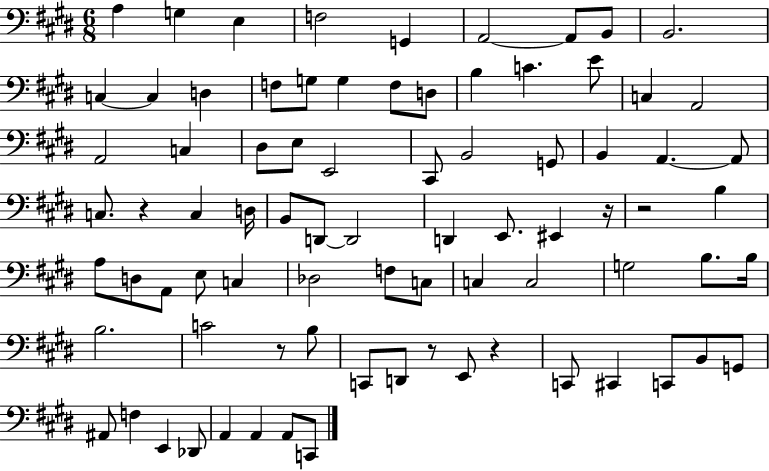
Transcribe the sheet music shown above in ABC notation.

X:1
T:
M:6/8
L:1/8
K:E clef=bass
A,2 =G,2 E,2 | =F,4 =G,,2 | A,,4- A,, B,, | B,,6 |
=C,2- =C,2 =D,2 | =F, =G, =G,2 =F, =D, | B,2 =C3 E | =C,2 A,,4 |
A,,4 =C,2 | D, E, E,,4 | C,, B,,4 =G,, | B,,2 A,,3- A,, |
=C,3/2 z2 =C,2 =D,/2 | B,, =D,,- =D,,4 | =D,,2 E,,3/2 ^E,,2 z/2 | z4 B,2 |
A, =D, A,, E, =C,2 | _D,4 =F, =C, | =C,2 =C,4 | =G,4 B,3/2 B,/2 |
B,6 | =C4 z B, | =C,, =D,, z E,, z2 | =C,, ^C,,2 =C,, B,, =G,, |
^A,, =F,2 E,,2 _D,, | A,,2 A,,2 A,, =C,, |]